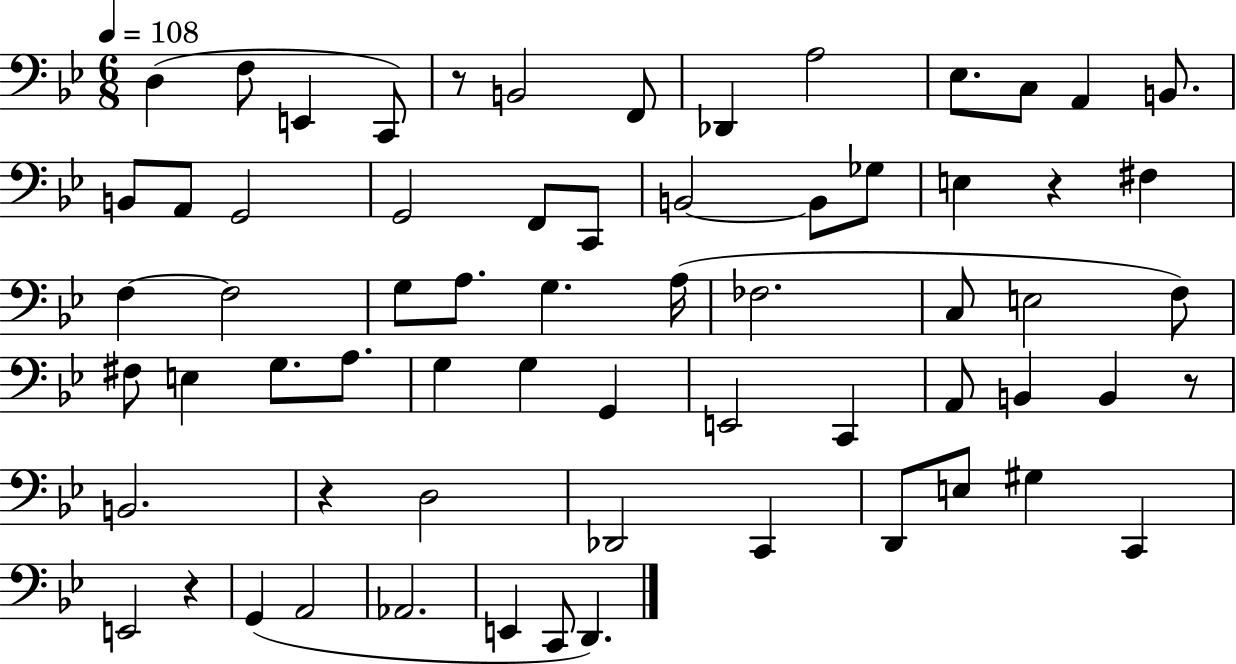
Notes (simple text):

D3/q F3/e E2/q C2/e R/e B2/h F2/e Db2/q A3/h Eb3/e. C3/e A2/q B2/e. B2/e A2/e G2/h G2/h F2/e C2/e B2/h B2/e Gb3/e E3/q R/q F#3/q F3/q F3/h G3/e A3/e. G3/q. A3/s Fb3/h. C3/e E3/h F3/e F#3/e E3/q G3/e. A3/e. G3/q G3/q G2/q E2/h C2/q A2/e B2/q B2/q R/e B2/h. R/q D3/h Db2/h C2/q D2/e E3/e G#3/q C2/q E2/h R/q G2/q A2/h Ab2/h. E2/q C2/e D2/q.